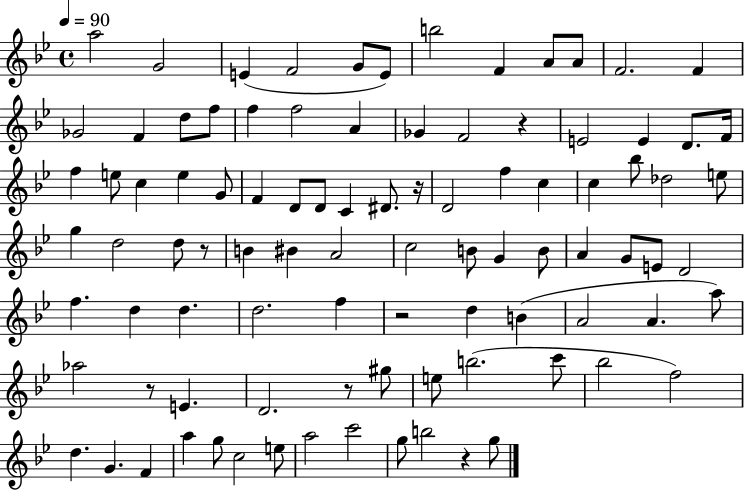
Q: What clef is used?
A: treble